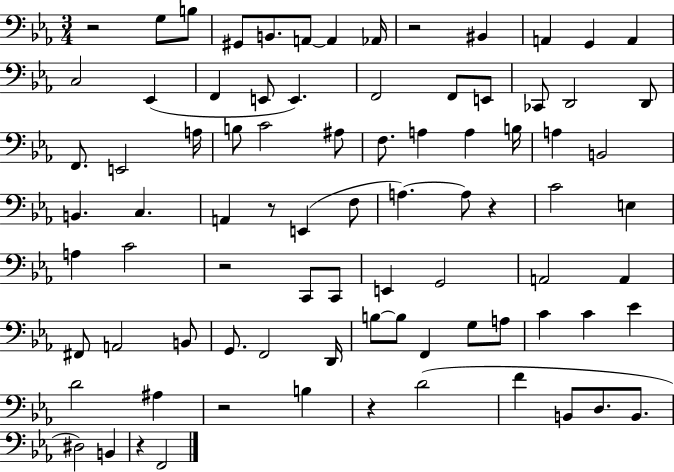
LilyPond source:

{
  \clef bass
  \numericTimeSignature
  \time 3/4
  \key ees \major
  r2 g8 b8 | gis,8 b,8. a,8~ a,4 aes,16 | r2 bis,4 | a,4 g,4 a,4 | \break c2 ees,4( | f,4 e,8 e,4.) | f,2 f,8 e,8 | ces,8 d,2 d,8 | \break f,8. e,2 a16 | b8 c'2 ais8 | f8. a4 a4 b16 | a4 b,2 | \break b,4. c4. | a,4 r8 e,4( f8 | a4.~) a8 r4 | c'2 e4 | \break a4 c'2 | r2 c,8 c,8 | e,4 g,2 | a,2 a,4 | \break fis,8 a,2 b,8 | g,8. f,2 d,16 | b8~ b8 f,4 g8 a8 | c'4 c'4 ees'4 | \break d'2 ais4 | r2 b4 | r4 d'2( | f'4 b,8 d8. b,8. | \break dis2) b,4 | r4 f,2 | \bar "|."
}